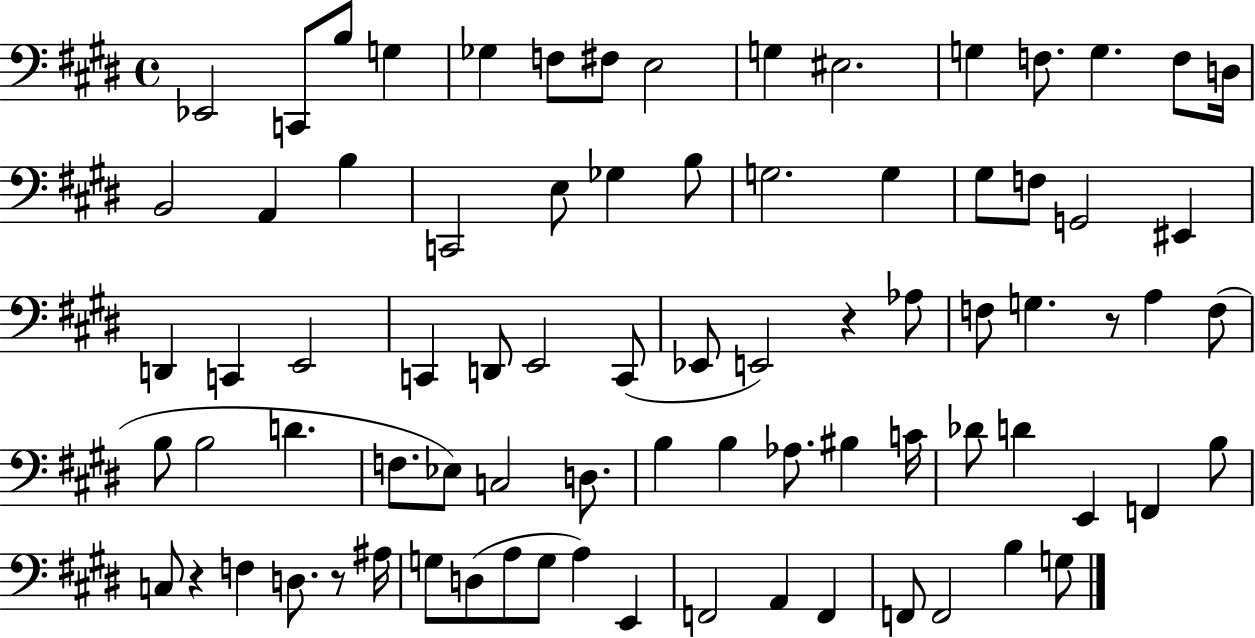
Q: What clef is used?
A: bass